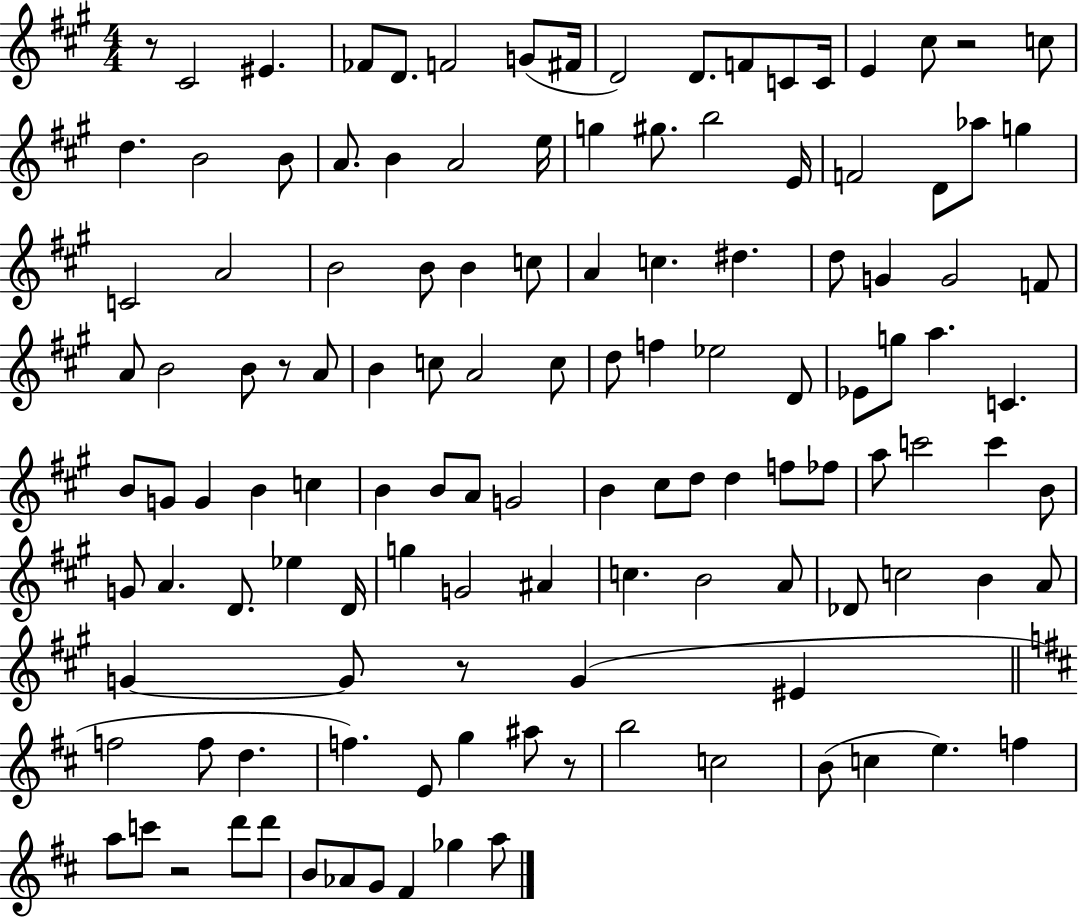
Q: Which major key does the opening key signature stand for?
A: A major